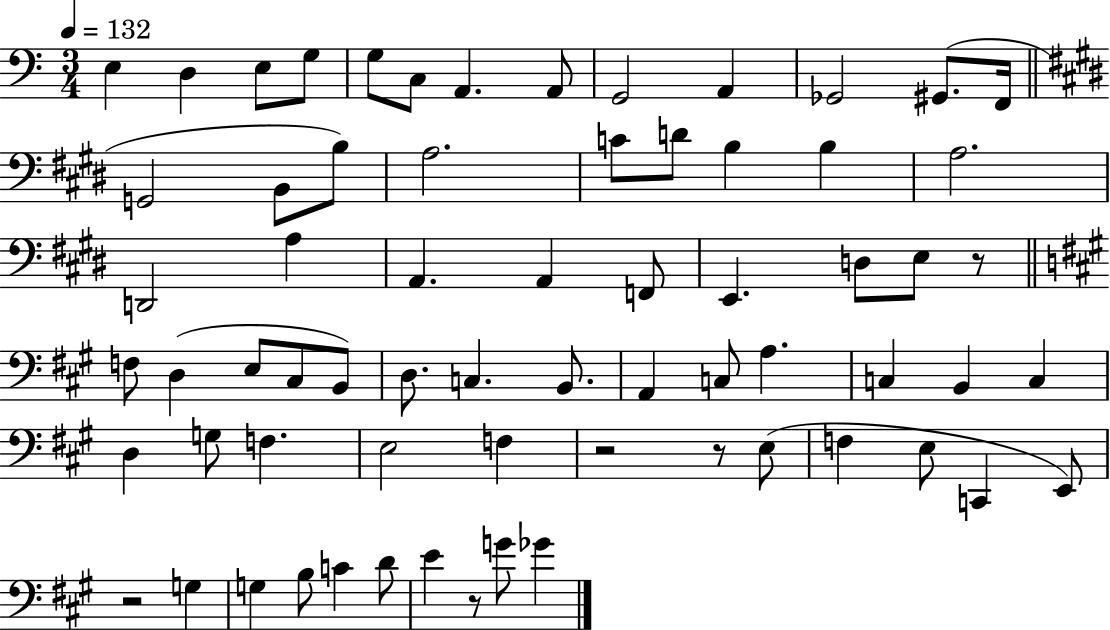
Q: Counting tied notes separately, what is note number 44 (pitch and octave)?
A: C3